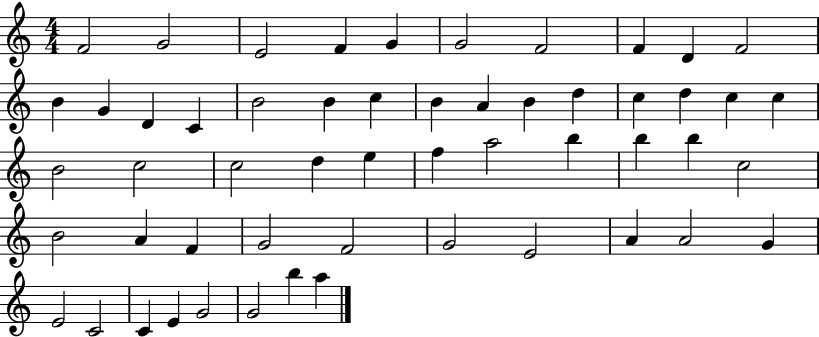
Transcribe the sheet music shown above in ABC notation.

X:1
T:
M:4/4
L:1/8
K:C
F4 G4 | E4 F2 G2 | G4 F4 | F2 D2 F4 |
B2 G2 D2 C2 | B4 B2 c2 | B2 A2 B2 d2 | c2 d2 c2 c2 |
B4 c4 | c4 d2 e2 | f2 a4 b2 | b2 b2 c4 |
B4 A2 F2 | G4 F4 | G4 E4 | A2 A4 G2 |
E4 C4 | C2 E2 G4 | G4 b2 a2 |]